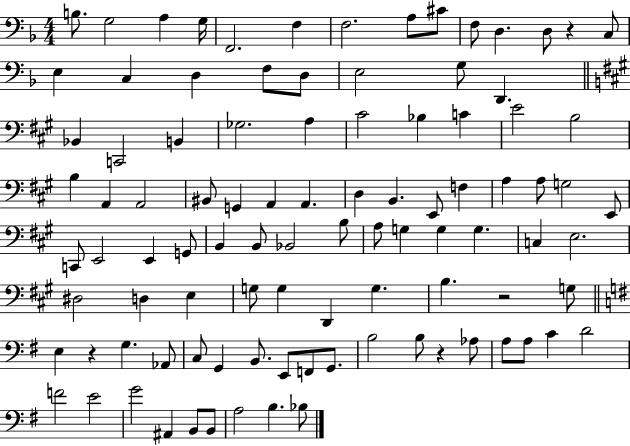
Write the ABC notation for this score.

X:1
T:
M:4/4
L:1/8
K:F clef=bass
=B,3/2 G,4 A,2 G,/2 | F,,6 F,2 | F,6 A, ^C | F, D,3 D, z2 C, |
E,2 C,2 D,2 F, D, | E,4 G, D,,3 ||
K:A clef=bass
_B,,2 =C,,4 =B,,2 | _G,6 A,2 | C4 _B,2 =C2 | E4 B,4 |
B,2 A,,2 A,,4 | ^B,, =G,,2 A,,2 A,,3 | D,2 B,,3 E,, =F,2 | A,2 A, =G,4 E,, |
=C,, E,,4 E,,2 =G,, | B,,2 B,, _B,,4 =B, | A, =G,2 =G,2 =G,3 | =C,2 E,6 |
^D,4 =D,2 E,2 | =G, =G,2 D,,2 =G,3 | B,3 z4 =G, ||
K:Em clef=bass
E,2 z2 G,3 _A,, | C, G,,2 B,,3/2 E,, =F,, G,,3/2 | B,4 B, z2 _A, | A, A, C2 D4 |
=F4 E4 | G4 ^A,,2 B,, B,, | A,4 B,3 _B, |]